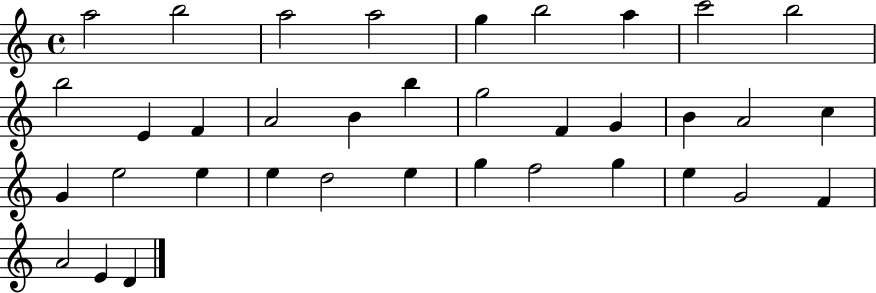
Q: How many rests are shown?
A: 0